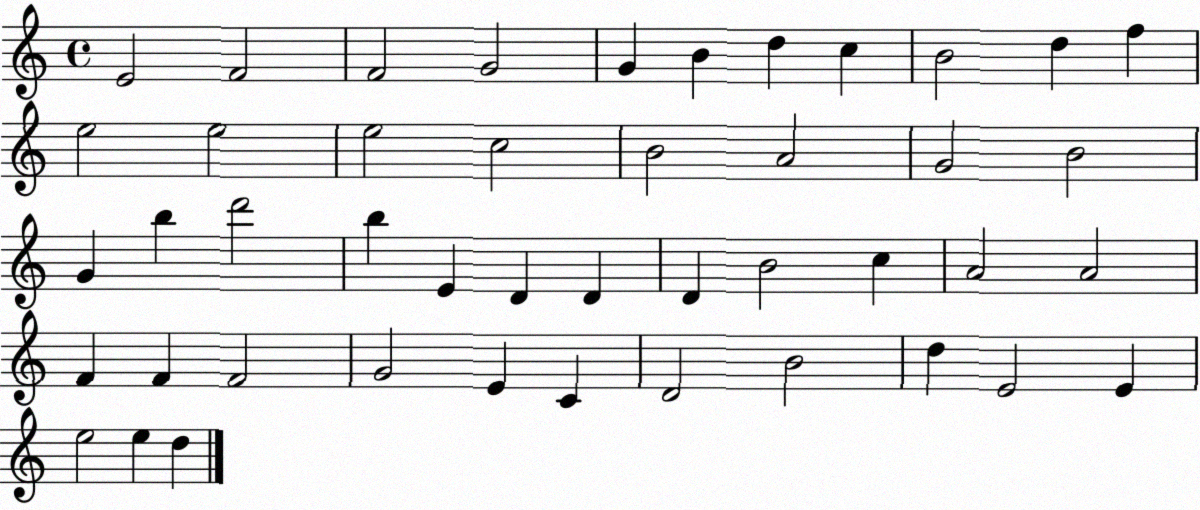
X:1
T:
M:C
L:1/8
K:C
E4 F4 | F4 G4 | G2 B2 d2 c2 | B4 d2 f2 |
e4 e4 | e4 c4 | B4 A4 | G4 B4 |
G2 b2 d'4 | b2 E2 D2 D2 | D2 B4 c2 | A4 A4 |
F2 F2 F4 | G4 E2 C2 | D4 B4 | d2 E4 E2 |
e4 e2 d2 |]